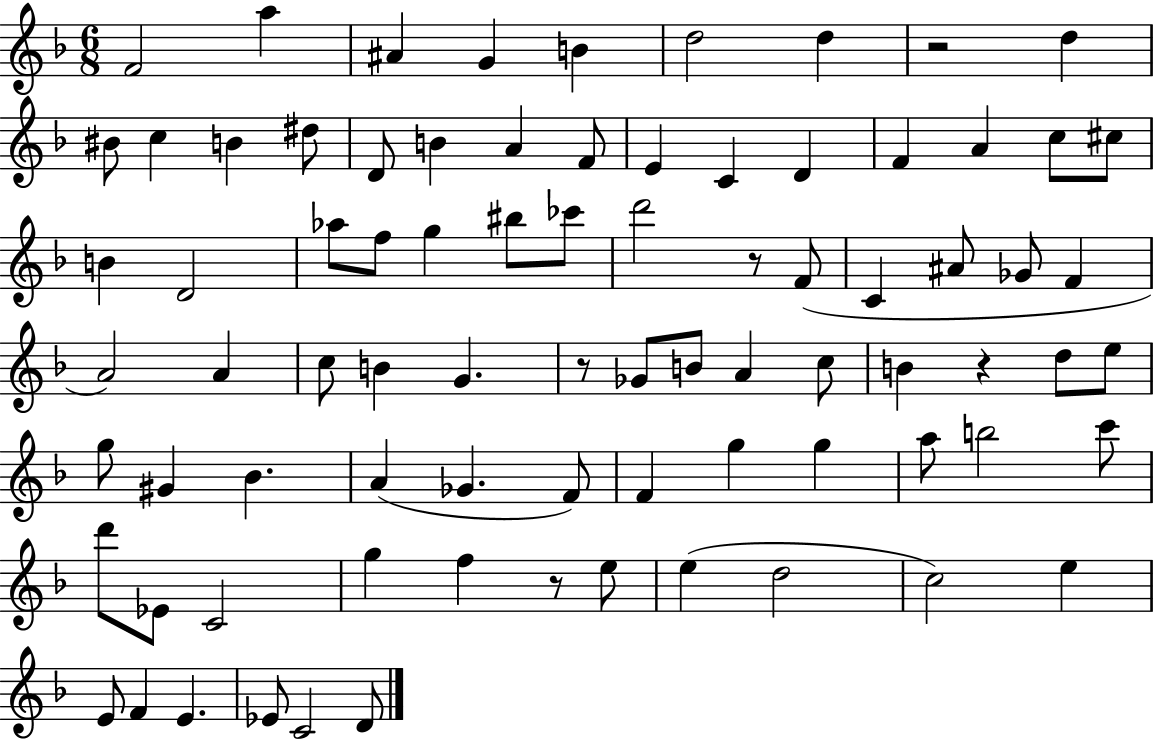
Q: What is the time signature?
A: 6/8